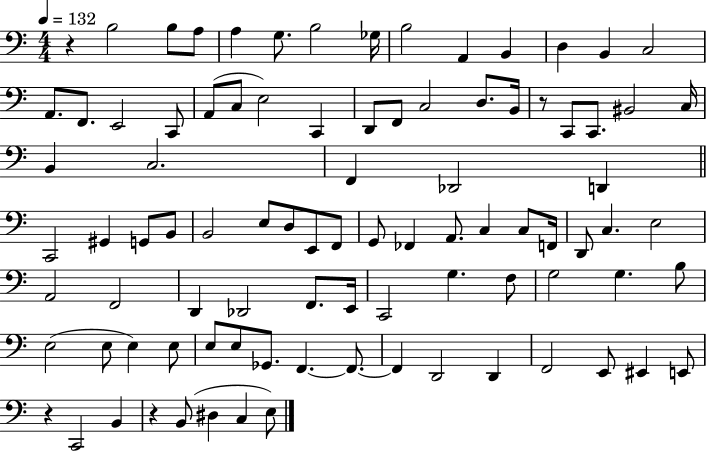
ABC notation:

X:1
T:
M:4/4
L:1/8
Q:1/4=132
K:C clef=bass
z2 B,4 B, A, | A,2 G,3/2 B,4 _G,/2 | B,4 A,,2 B,,2 | D,2 B,,2 C,4 |
A,,3/2 F,,3/2 E,,4 C,, | (A,, C, E,4) C,,2 | D,, F,, C,4 D,3/2 B,,/2 | z C,, C,,3/2 ^B,,4 C,/2 |
B,,2 C,6 | F,,2 _D,,4 =D,,2 ||
K:C clef=bass
C,,4 ^G,,2 =G,, B,, | B,,4 E, D, E,, F,, | G,, _F,,2 A,,3/2 C,2 C, =F,,/2 | D,, C,3 E,4 |
A,,4 F,,4 | D,,2 _D,,4 F,,3/2 E,,/2 | C,,4 G,3 F, | G,4 G,3 B, |
(E,4 E, E,2) E, | E, E, _G,,3/2 F,,3- F,,3/2- | F,,2 D,,4 D,,2 | F,,4 E,, ^E,,2 =E,, |
z2 C,,4 B,,2 | z2 (B,, ^D,2 C,2 E,) |]